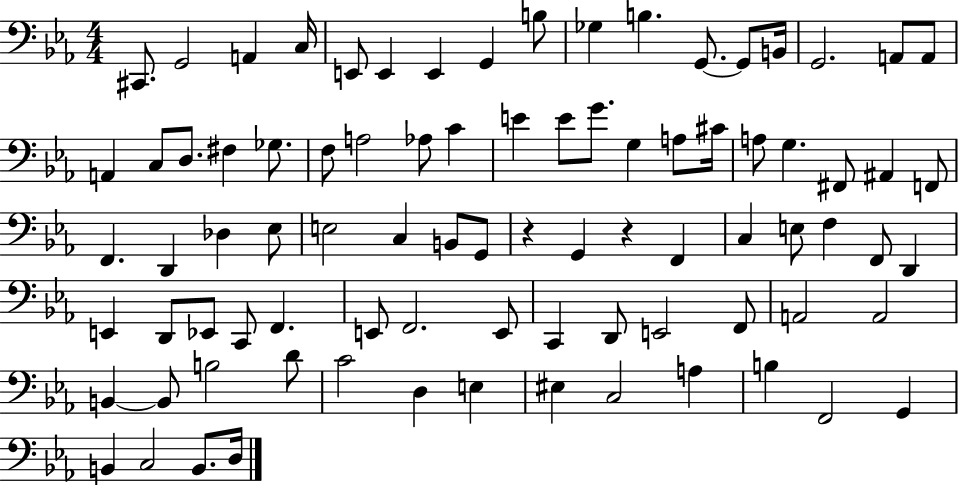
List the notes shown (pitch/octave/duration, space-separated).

C#2/e. G2/h A2/q C3/s E2/e E2/q E2/q G2/q B3/e Gb3/q B3/q. G2/e. G2/e B2/s G2/h. A2/e A2/e A2/q C3/e D3/e. F#3/q Gb3/e. F3/e A3/h Ab3/e C4/q E4/q E4/e G4/e. G3/q A3/e C#4/s A3/e G3/q. F#2/e A#2/q F2/e F2/q. D2/q Db3/q Eb3/e E3/h C3/q B2/e G2/e R/q G2/q R/q F2/q C3/q E3/e F3/q F2/e D2/q E2/q D2/e Eb2/e C2/e F2/q. E2/e F2/h. E2/e C2/q D2/e E2/h F2/e A2/h A2/h B2/q B2/e B3/h D4/e C4/h D3/q E3/q E#3/q C3/h A3/q B3/q F2/h G2/q B2/q C3/h B2/e. D3/s